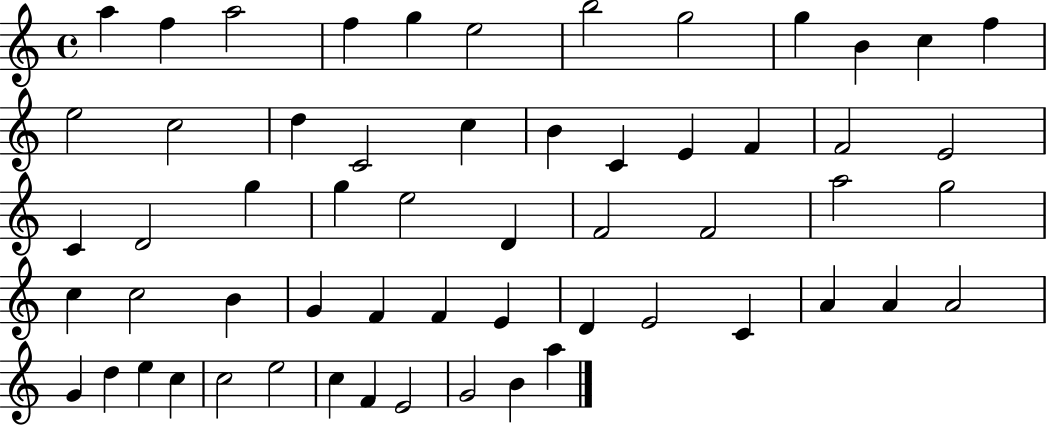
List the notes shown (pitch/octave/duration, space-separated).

A5/q F5/q A5/h F5/q G5/q E5/h B5/h G5/h G5/q B4/q C5/q F5/q E5/h C5/h D5/q C4/h C5/q B4/q C4/q E4/q F4/q F4/h E4/h C4/q D4/h G5/q G5/q E5/h D4/q F4/h F4/h A5/h G5/h C5/q C5/h B4/q G4/q F4/q F4/q E4/q D4/q E4/h C4/q A4/q A4/q A4/h G4/q D5/q E5/q C5/q C5/h E5/h C5/q F4/q E4/h G4/h B4/q A5/q